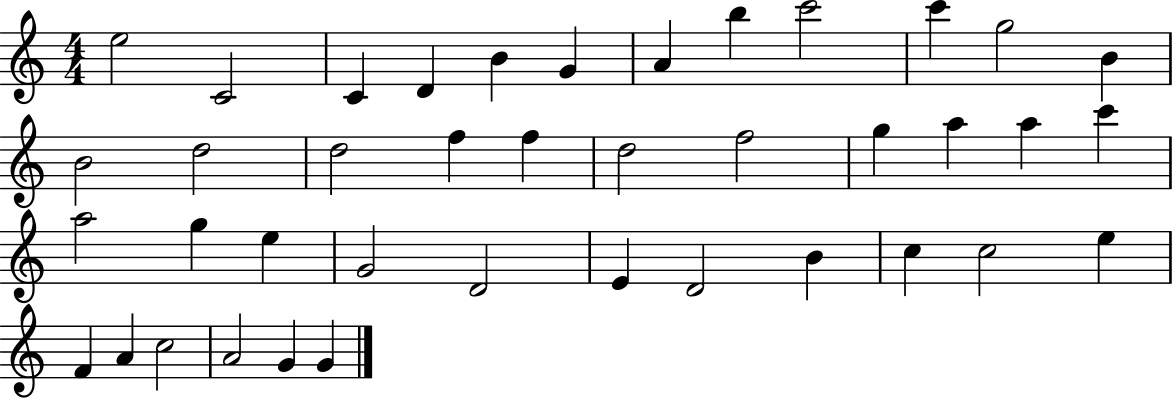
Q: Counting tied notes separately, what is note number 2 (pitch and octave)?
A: C4